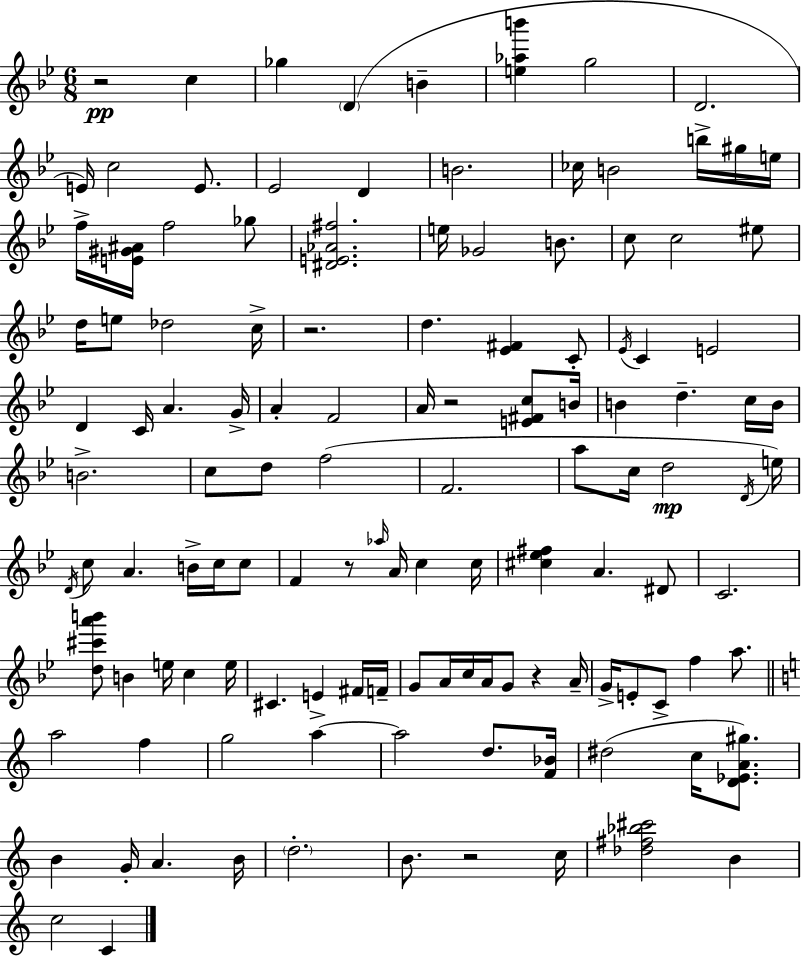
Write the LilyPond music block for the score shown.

{
  \clef treble
  \numericTimeSignature
  \time 6/8
  \key g \minor
  r2\pp c''4 | ges''4 \parenthesize d'4( b'4-- | <e'' aes'' b'''>4 g''2 | d'2. | \break e'16) c''2 e'8. | ees'2 d'4 | b'2. | ces''16 b'2 b''16-> gis''16 e''16 | \break f''16-> <e' gis' ais'>16 f''2 ges''8 | <dis' e' aes' fis''>2. | e''16 ges'2 b'8. | c''8 c''2 eis''8 | \break d''16 e''8 des''2 c''16-> | r2. | d''4. <ees' fis'>4 c'8-. | \acciaccatura { ees'16 } c'4 e'2 | \break d'4 c'16 a'4. g'16-> | a'4-. f'2 | a'16 r2 <e' fis' c''>8 b'16 | b'4 d''4.-- c''16 b'16 | \break b'2.-> | c''8 d''8 f''2( | f'2. | a''8 c''16 d''2\mp \acciaccatura { d'16 }) e''16 | \break \acciaccatura { d'16 } c''8 a'4. b'16-> c''16 c''8 | f'4 r8 \grace { aes''16 } a'16 c''4 c''16 | <cis'' ees'' fis''>4 a'4. dis'8 | c'2. | \break <d'' cis''' a''' b'''>8 b'4 e''16 c''4 e''16 | cis'4. e'4-> fis'16 f'16-- | g'8 a'16 c''16 a'16 g'8 r4 a'16-- | g'16-> e'8-. c'8-> f''4 a''8. | \break \bar "||" \break \key c \major a''2 f''4 | g''2 a''4~ | a''2 d''8. <f' bes'>16 | dis''2( c''16 <d' ees' a' gis''>8.) | \break b'4 g'16-. a'4. b'16 | \parenthesize d''2.-. | b'8. r2 c''16 | <des'' fis'' bes'' cis'''>2 b'4 | \break c''2 c'4 | \bar "|."
}